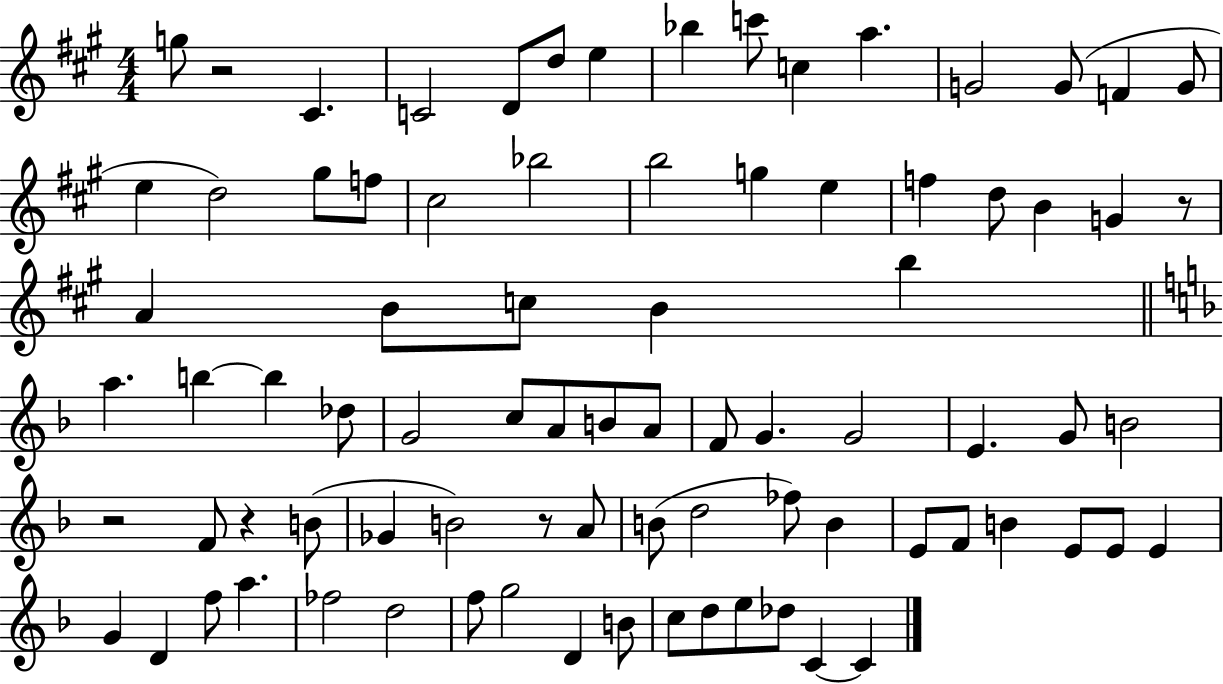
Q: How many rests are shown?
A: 5